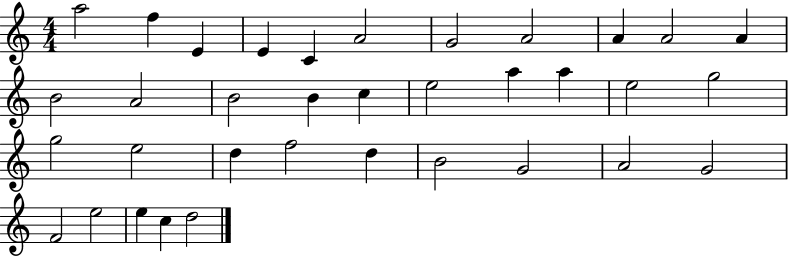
X:1
T:
M:4/4
L:1/8
K:C
a4 f2 E2 | E2 C2 A4 | G4 A4 | A2 A4 A2 |
B4 A4 | B4 B2 c2 | e4 a2 a2 | e4 g4 |
g4 e4 | d2 f4 d2 | B4 G4 | A4 G4 |
F4 e4 | e2 c2 d4 |]